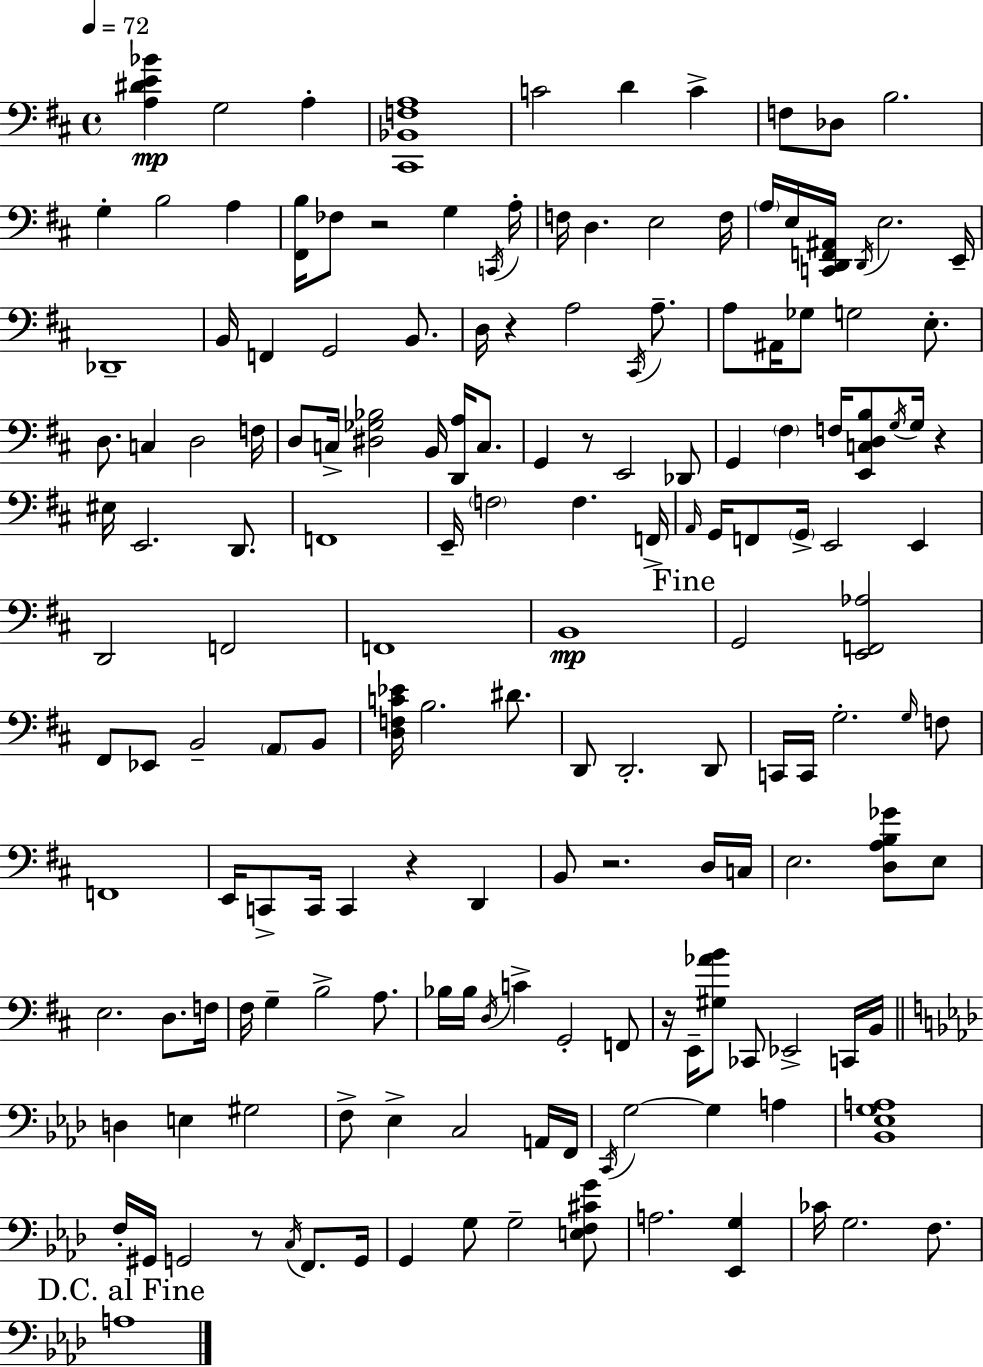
[A3,D#4,E4,Bb4]/q G3/h A3/q [C#2,Bb2,F3,A3]/w C4/h D4/q C4/q F3/e Db3/e B3/h. G3/q B3/h A3/q [F#2,B3]/s Fb3/e R/h G3/q {C2/s} A3/s F3/s D3/q. E3/h F3/s A3/s E3/s [C2,D2,F2,A#2]/s {D2/s} E3/h. E2/s Db2/w B2/s F2/q G2/h B2/e. D3/s R/q A3/h {C#2/s} A3/e. A3/e A#2/s Gb3/e G3/h E3/e. D3/e. C3/q D3/h F3/s D3/e C3/s [D#3,Gb3,Bb3]/h B2/s [D2,A3]/s C3/e. G2/q R/e E2/h Db2/e G2/q F#3/q F3/s [E2,C3,D3,B3]/e {G3/s} G3/s R/q E#3/s E2/h. D2/e. F2/w E2/s F3/h F3/q. F2/s {A2/s} G2/s F2/e G2/s E2/h E2/q D2/h F2/h F2/w B2/w G2/h [E2,F2,Ab3]/h F#2/e Eb2/e B2/h A2/e B2/e [D3,F3,C4,Eb4]/s B3/h. D#4/e. D2/e D2/h. D2/e C2/s C2/s G3/h. {G3/s} F3/e F2/w E2/s C2/e C2/s C2/q R/q D2/q B2/e R/h. D3/s C3/s E3/h. [D3,A3,B3,Gb4]/e E3/e E3/h. D3/e. F3/s F#3/s G3/q B3/h A3/e. Bb3/s Bb3/s {D3/s} C4/q G2/h F2/e R/s E2/s [G#3,Ab4,B4]/e Cb2/e Eb2/h C2/s B2/s D3/q E3/q G#3/h F3/e Eb3/q C3/h A2/s F2/s {C2/s} G3/h G3/q A3/q [Bb2,Eb3,G3,A3]/w F3/s G#2/s G2/h R/e {C3/s} F2/e. G2/s G2/q G3/e G3/h [E3,F3,C#4,G4]/e A3/h. [Eb2,G3]/q Cb4/s G3/h. F3/e. A3/w